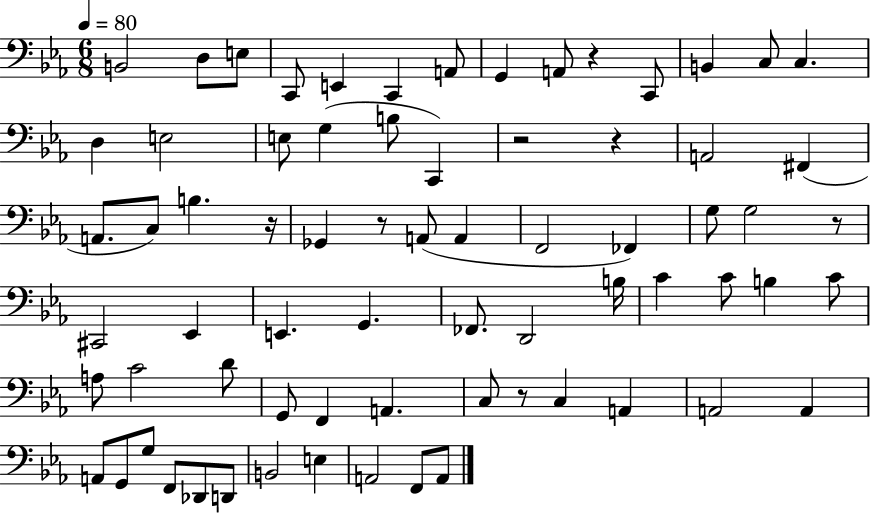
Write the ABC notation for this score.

X:1
T:
M:6/8
L:1/8
Q:1/4=80
K:Eb clef=bass
=B,,4 D, =E, | C,, =E,,2 C,,2 =A,, | G,,2 =A,, z2 C,, | =B,,2 C, C,3 |
D,2 =E,4 | =E, (G,2 =B, C,,2) | z4 z2 | =A,,4 (^F,,2 |
=A,,3/2 C,) =B,3 z/2 | _G,,2 z (=A,, =A,,2 | F,,4 _F,,2) | G, G,4 z |
^C,,4 E,,2 | =E,,3 G,,3 | _F,,3/2 D,,4 =B,/2 | C2 C =B,2 C |
=A, C4 D | G,, F,,2 =A,,3 | C, z C,2 =A,,2 | =A,,4 =A,,2 |
=A,, G,, G, F,, _D,, =D,, | =B,,4 =E,2 | =A,,4 F,, =A,, |]